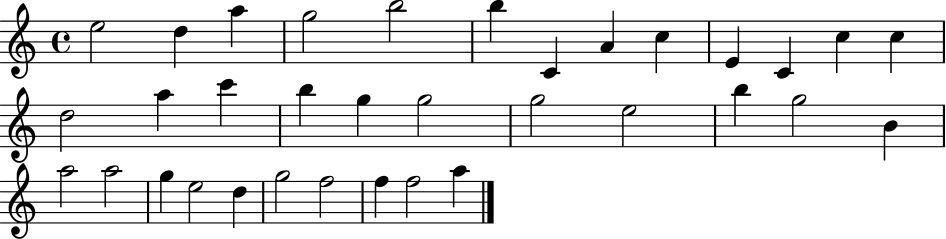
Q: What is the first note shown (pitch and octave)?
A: E5